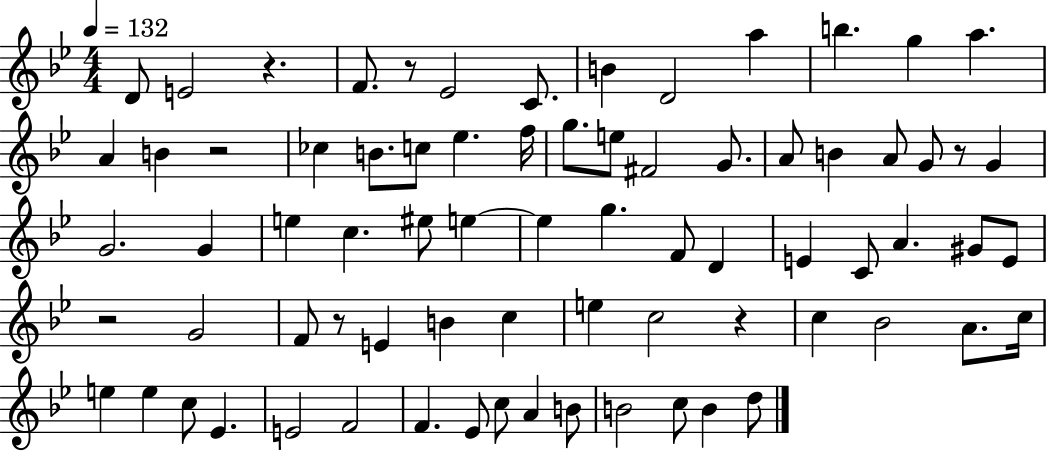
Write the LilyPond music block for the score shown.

{
  \clef treble
  \numericTimeSignature
  \time 4/4
  \key bes \major
  \tempo 4 = 132
  d'8 e'2 r4. | f'8. r8 ees'2 c'8. | b'4 d'2 a''4 | b''4. g''4 a''4. | \break a'4 b'4 r2 | ces''4 b'8. c''8 ees''4. f''16 | g''8. e''8 fis'2 g'8. | a'8 b'4 a'8 g'8 r8 g'4 | \break g'2. g'4 | e''4 c''4. eis''8 e''4~ | e''4 g''4. f'8 d'4 | e'4 c'8 a'4. gis'8 e'8 | \break r2 g'2 | f'8 r8 e'4 b'4 c''4 | e''4 c''2 r4 | c''4 bes'2 a'8. c''16 | \break e''4 e''4 c''8 ees'4. | e'2 f'2 | f'4. ees'8 c''8 a'4 b'8 | b'2 c''8 b'4 d''8 | \break \bar "|."
}